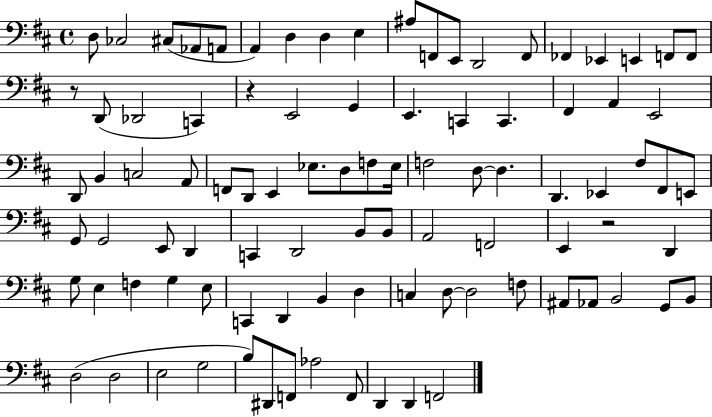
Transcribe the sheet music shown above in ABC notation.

X:1
T:
M:C
L:1/8
K:D clef=bass
D, _C,4 (^C, _A,, =A,, | A,,2) D,2 D,2 E,2 | ^A, =F,, E,, D,,4 =F,, | _F,,2 _E,,2 =E,,2 =F,, =F,, |
z (D,, _D,,4 =C,,2) | z2 E,,4 G,,2 | E,,3 =C,,2 =C,,3 | F,,2 A,,2 E,,4 |
D,, B,,2 =C,4 A,, | =F,, D,, E,,2 _E,3/2 D, =F, _E,/2 | =F,4 D,- D,3 | D,,3 _E,,2 F, F,, =E,, |
G,, G,,4 E,, D,,2 | =C,,2 D,,4 B,, B,, | A,,4 =F,,4 | E,,2 z4 D,,2 |
G, E,2 =F,2 G,2 E, | =C,,2 D,,2 B,,2 D,2 | =C,2 D,- D,4 =F, | ^A,, _A,, B,,4 G,, B,, |
(D,4 D,4 | E,4 G,4 | B,) ^D,, =F,, _A,4 =F,, | D,,2 D,,2 =F,,4 |]